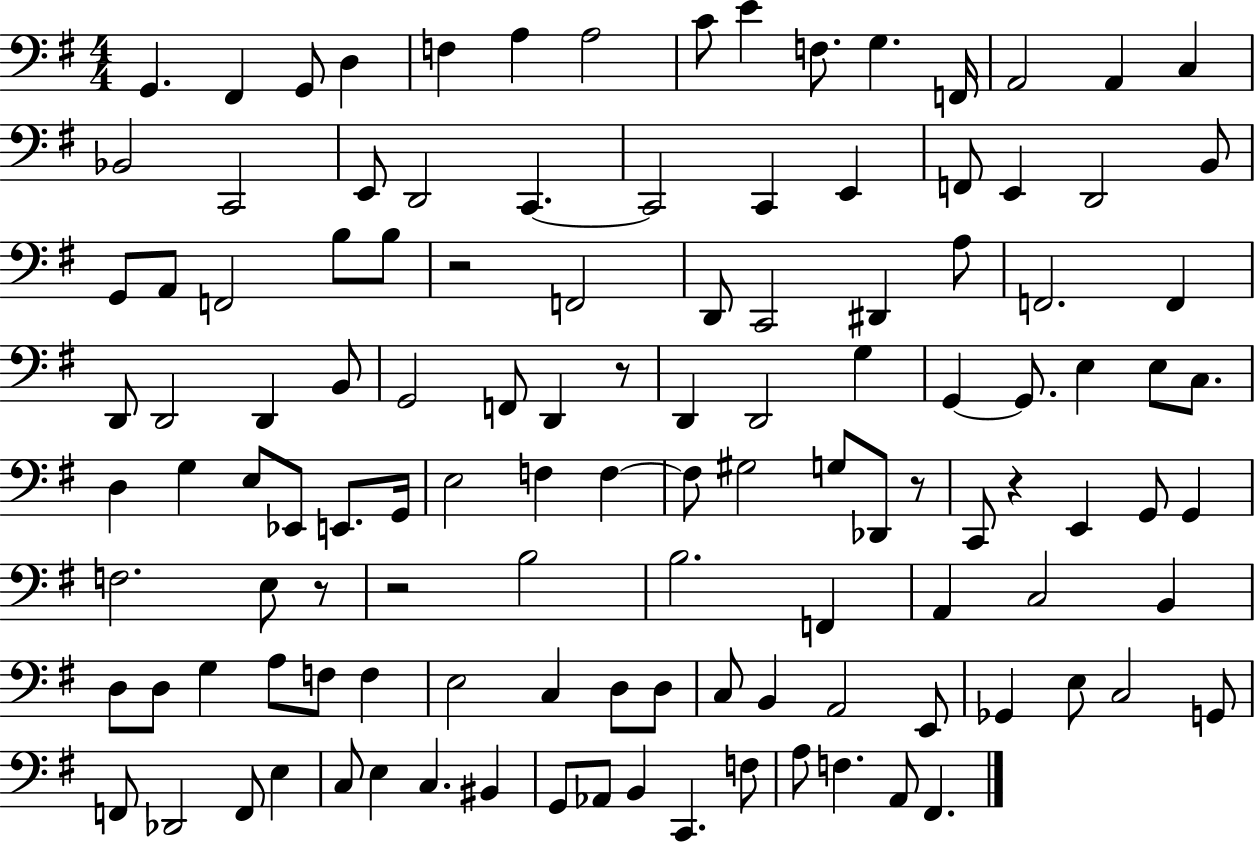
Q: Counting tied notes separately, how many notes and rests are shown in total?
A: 120